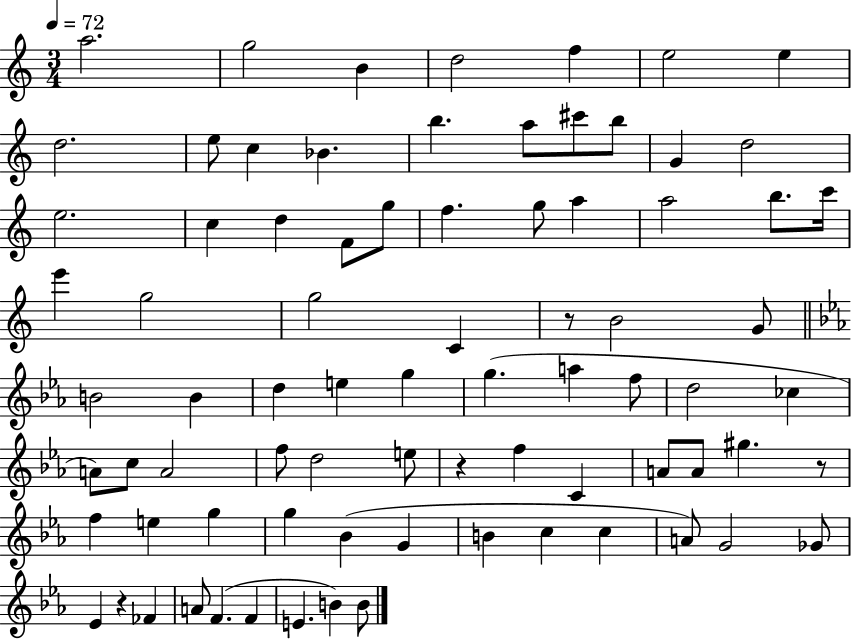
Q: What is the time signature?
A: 3/4